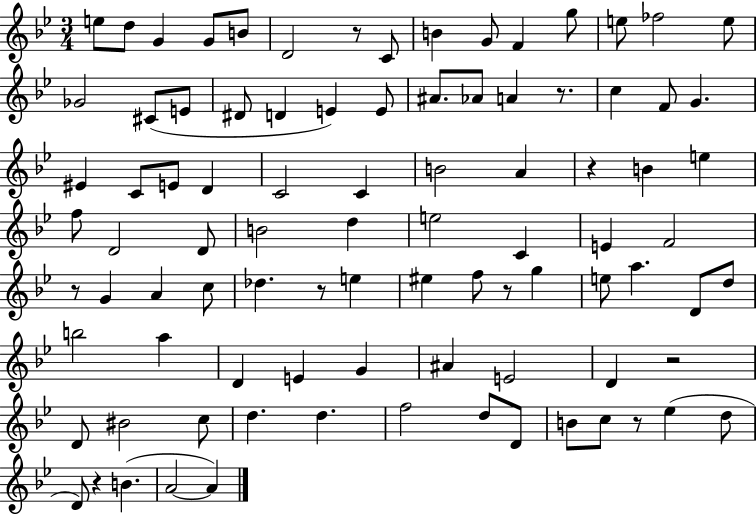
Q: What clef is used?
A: treble